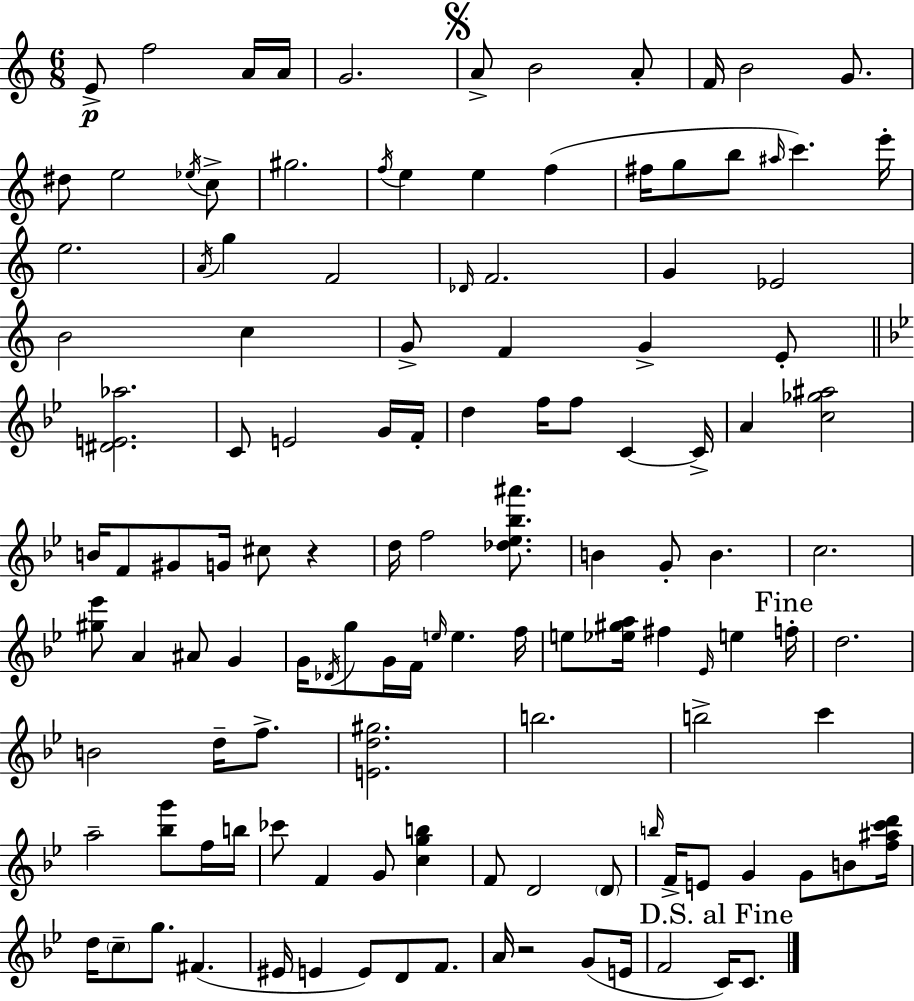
X:1
T:
M:6/8
L:1/8
K:Am
!p!!accent!E f4 A/2 A/2 | G6 !segno!| !accent!A B4 .A | F/2 B4 G3/2 |
^d e4 {/_e/2} !accent!c | ^g6 | {/f/2} e2 e2 (f2 | ^f/2 g b {^a/2} c'3) .e'/2 |
e6 | {/A/2} g2 F4 | {_D/2} F6 | G2 _E4 |
B4 c2 | !accent!G F2 !accent!G2 .E ||
K:Bb
[^D=E_a]6 | C =E4 G/2 .F/2 | d2 f/2 f C2- !accent!C/2 | A2 [c_g^a]4 |
=B/2 F ^G =G/2 ^c z2 | d/2 f4 [_deb^a']3/2 | =B2 .G =B3 | c6 |
[^ge'] A2 ^A =G2 | G/2 {/_D/2} g G/2 F/2 {=e/2} =e3 f/2 | =e [_e^ga]/2 ^f2 {_E/2} =e2 .=f/2 "^Fine"| d6 |
=B4 !tenuto!d/2 !accent!f3/2 | [=Ed^g]6 | =b6 | !accent!=b4 c'2 |
!tenuto!a4 [bg'] f/2 =b/2 | _c' F2 G [=cg=b]2 | F D4 D | {=b/2} !accent!F/2 =E G2 G =B [f^ac'd']/2 |
d/2 !tenuto!c g3/2 (^F3 | ^E/2 =E2 =E) D F3/2 | A/2 z4 (G =E/2 | F4 C/2) C3/2 "^D.S. al Fine"|]